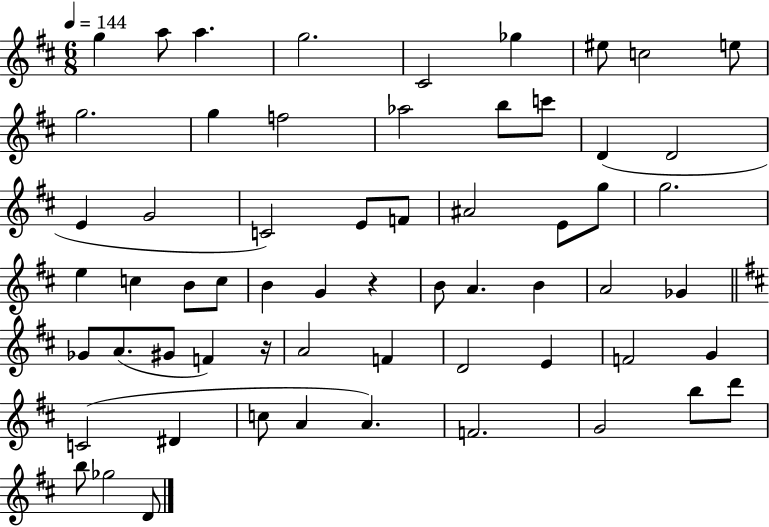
X:1
T:
M:6/8
L:1/8
Q:1/4=144
K:D
g2 a a3 | g6 | C4 _g2 | ^e =c4 =e |
g6 | g2 =f4 | _a4 b =c' | (D2 D4 |
E2 G4 | =C4) E =F | ^A4 E g | g6 |
e2 =c2 B =c | B2 G2 z2 | B A3 B2 | A4 _G2 ||
K:D
_G (A3/2 ^G =F2) z/2 | A4 =F2 | D4 E2 | =F4 G2 |
(=C4 ^D2 | =c A2 A3) | =F6 | G4 b d' |
b _g4 D |]